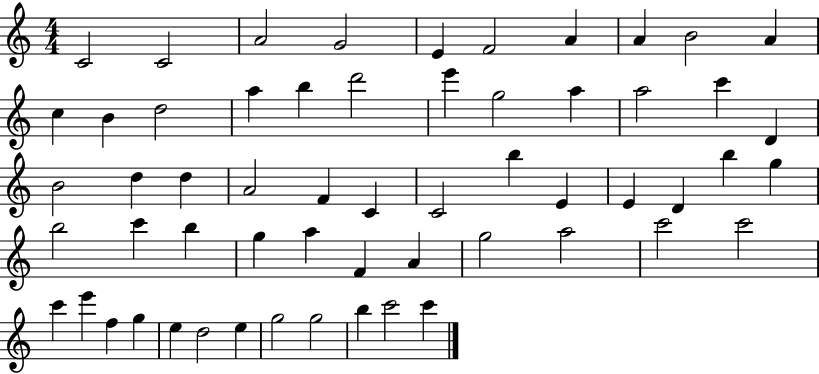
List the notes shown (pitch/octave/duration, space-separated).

C4/h C4/h A4/h G4/h E4/q F4/h A4/q A4/q B4/h A4/q C5/q B4/q D5/h A5/q B5/q D6/h E6/q G5/h A5/q A5/h C6/q D4/q B4/h D5/q D5/q A4/h F4/q C4/q C4/h B5/q E4/q E4/q D4/q B5/q G5/q B5/h C6/q B5/q G5/q A5/q F4/q A4/q G5/h A5/h C6/h C6/h C6/q E6/q F5/q G5/q E5/q D5/h E5/q G5/h G5/h B5/q C6/h C6/q